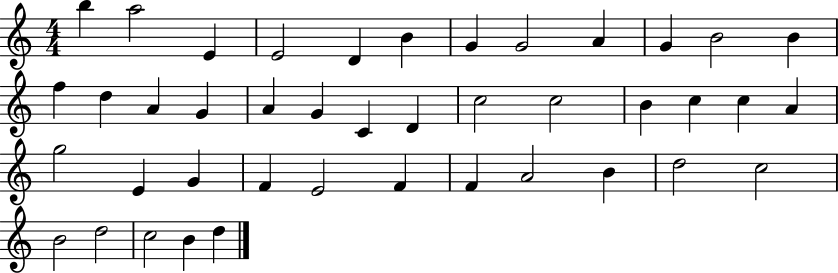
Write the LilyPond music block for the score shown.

{
  \clef treble
  \numericTimeSignature
  \time 4/4
  \key c \major
  b''4 a''2 e'4 | e'2 d'4 b'4 | g'4 g'2 a'4 | g'4 b'2 b'4 | \break f''4 d''4 a'4 g'4 | a'4 g'4 c'4 d'4 | c''2 c''2 | b'4 c''4 c''4 a'4 | \break g''2 e'4 g'4 | f'4 e'2 f'4 | f'4 a'2 b'4 | d''2 c''2 | \break b'2 d''2 | c''2 b'4 d''4 | \bar "|."
}